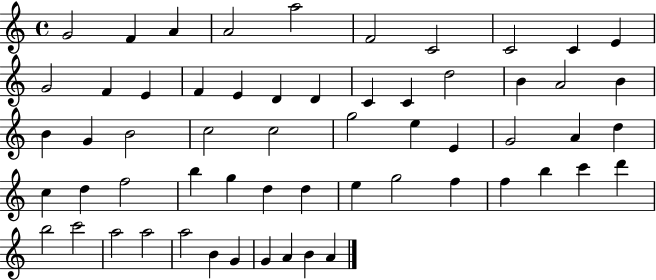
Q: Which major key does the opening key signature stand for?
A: C major